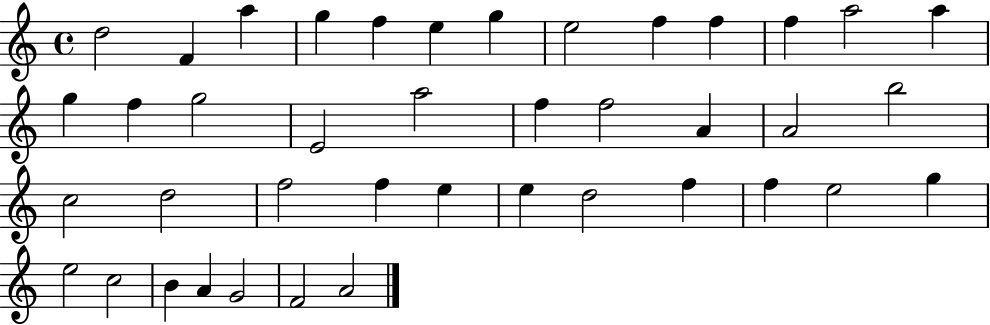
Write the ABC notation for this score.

X:1
T:
M:C
L:1/8
K:C
d4 F2 a2 | g2 f2 e2 g2 | e4 f2 f2 | f2 a4 a2 |
g2 f2 g4 | E4 a4 | f2 f4 A2 | A4 b4 |
c4 d4 | f4 f2 e2 | e2 d4 f2 | f2 e4 g2 |
e4 c4 | B2 A2 G4 | F4 A4 |]